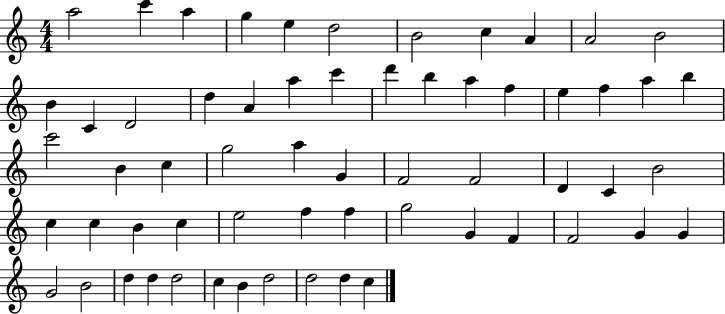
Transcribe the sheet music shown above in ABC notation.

X:1
T:
M:4/4
L:1/8
K:C
a4 c'2 a2 | g2 e2 d4 | B4 c2 A2 | A4 B4 |
B2 C2 D4 | d2 A2 a2 c'2 | d'2 b2 a2 f2 | e2 f2 a2 b2 |
c'4 B2 c2 | g4 a2 G2 | F4 F4 | D2 C2 B4 |
c2 c2 B2 c2 | e4 f2 f2 | g4 G2 F2 | F4 G2 G2 |
G4 B4 | d2 d2 d4 | c2 B2 d4 | d4 d2 c2 |]